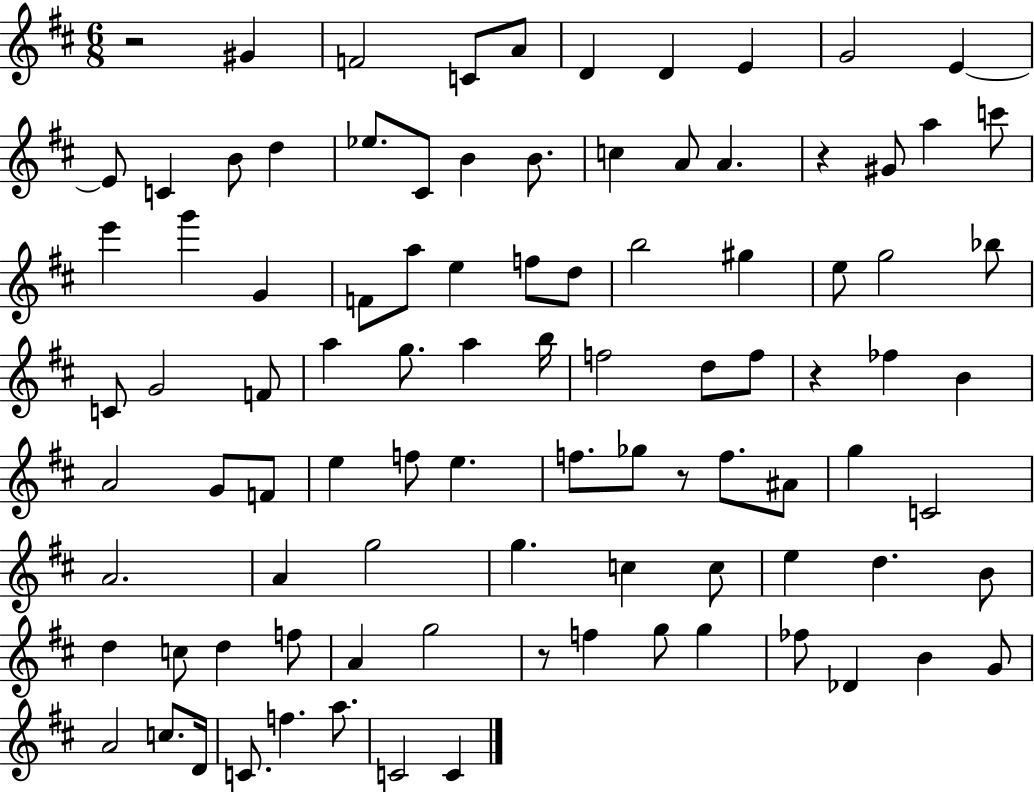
R/h G#4/q F4/h C4/e A4/e D4/q D4/q E4/q G4/h E4/q E4/e C4/q B4/e D5/q Eb5/e. C#4/e B4/q B4/e. C5/q A4/e A4/q. R/q G#4/e A5/q C6/e E6/q G6/q G4/q F4/e A5/e E5/q F5/e D5/e B5/h G#5/q E5/e G5/h Bb5/e C4/e G4/h F4/e A5/q G5/e. A5/q B5/s F5/h D5/e F5/e R/q Fb5/q B4/q A4/h G4/e F4/e E5/q F5/e E5/q. F5/e. Gb5/e R/e F5/e. A#4/e G5/q C4/h A4/h. A4/q G5/h G5/q. C5/q C5/e E5/q D5/q. B4/e D5/q C5/e D5/q F5/e A4/q G5/h R/e F5/q G5/e G5/q Fb5/e Db4/q B4/q G4/e A4/h C5/e. D4/s C4/e. F5/q. A5/e. C4/h C4/q